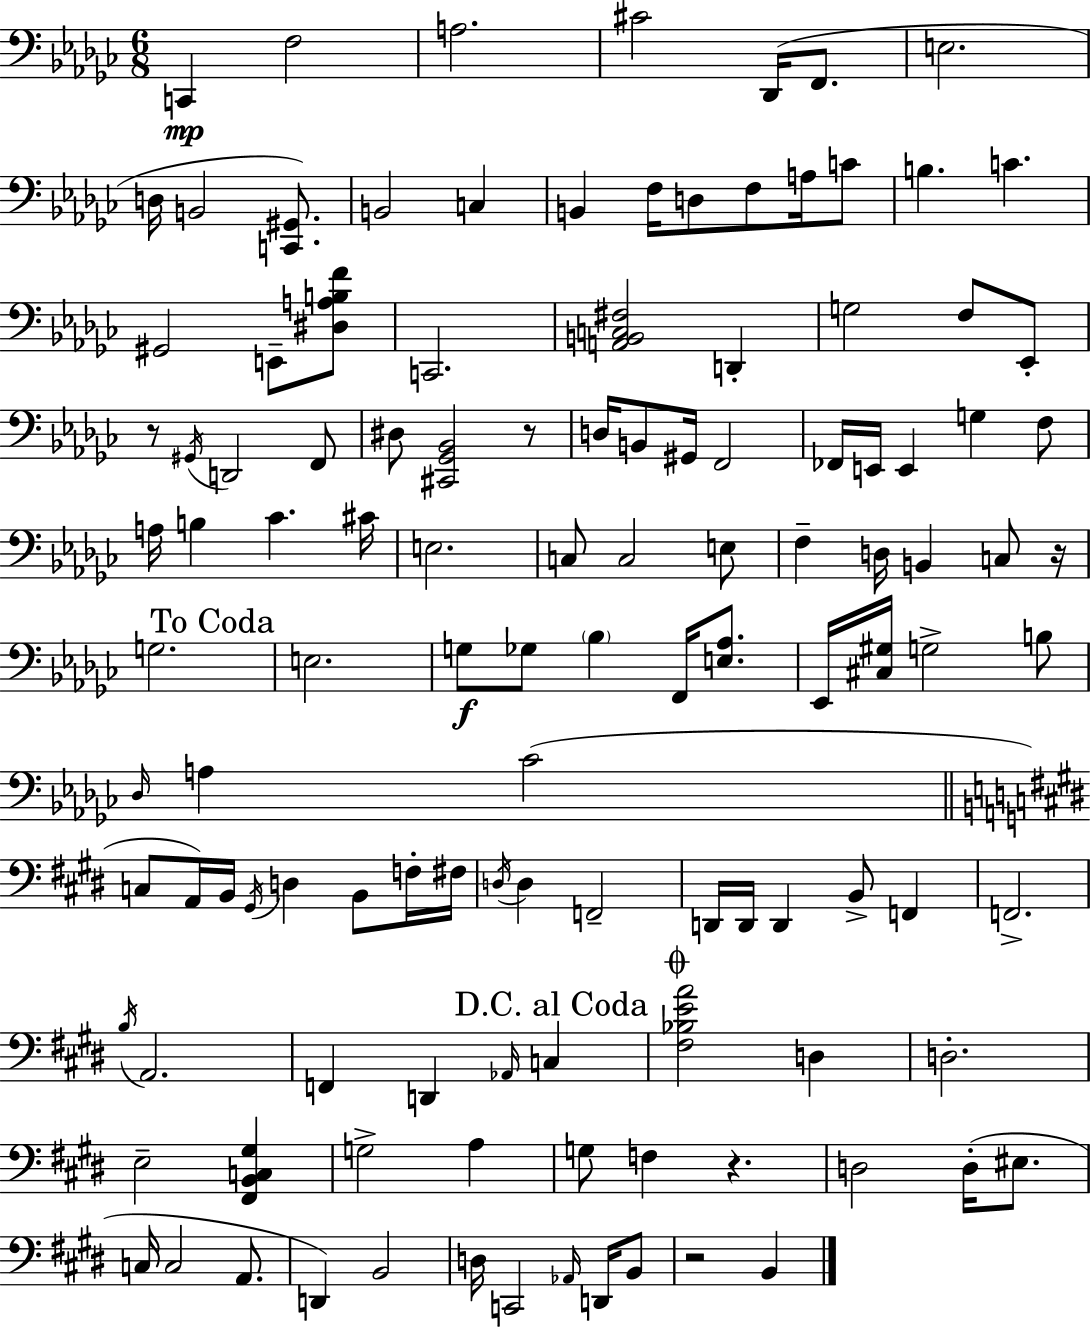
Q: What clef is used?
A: bass